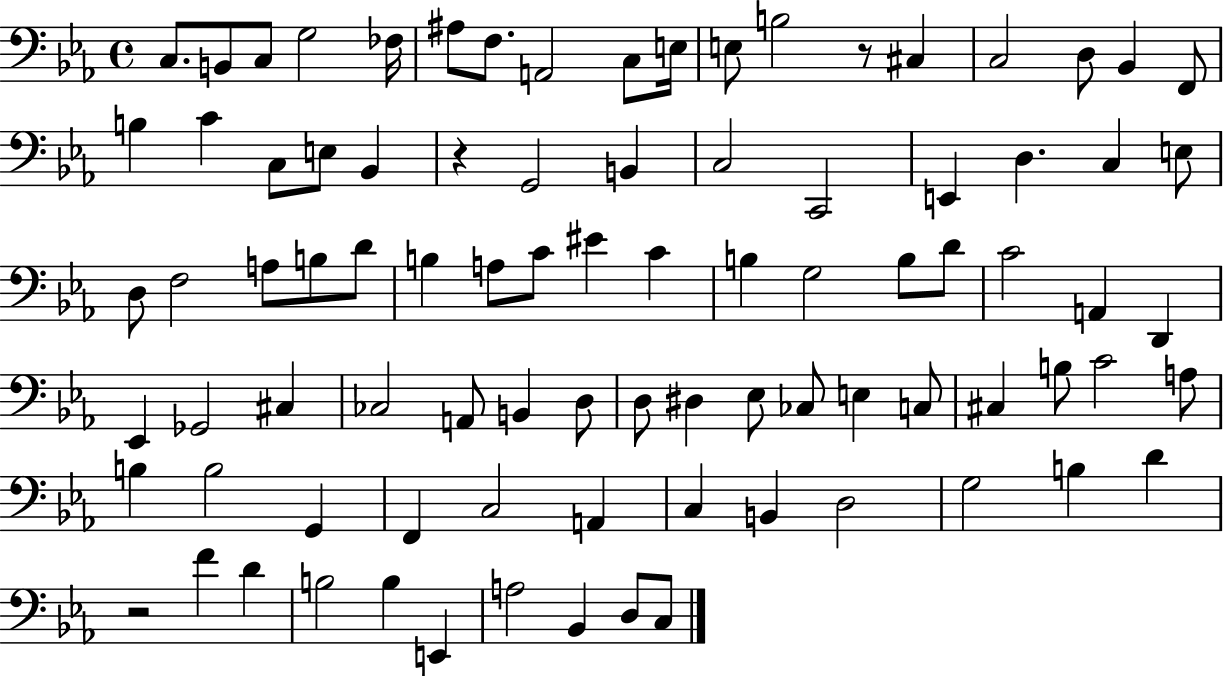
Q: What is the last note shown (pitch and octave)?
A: C3